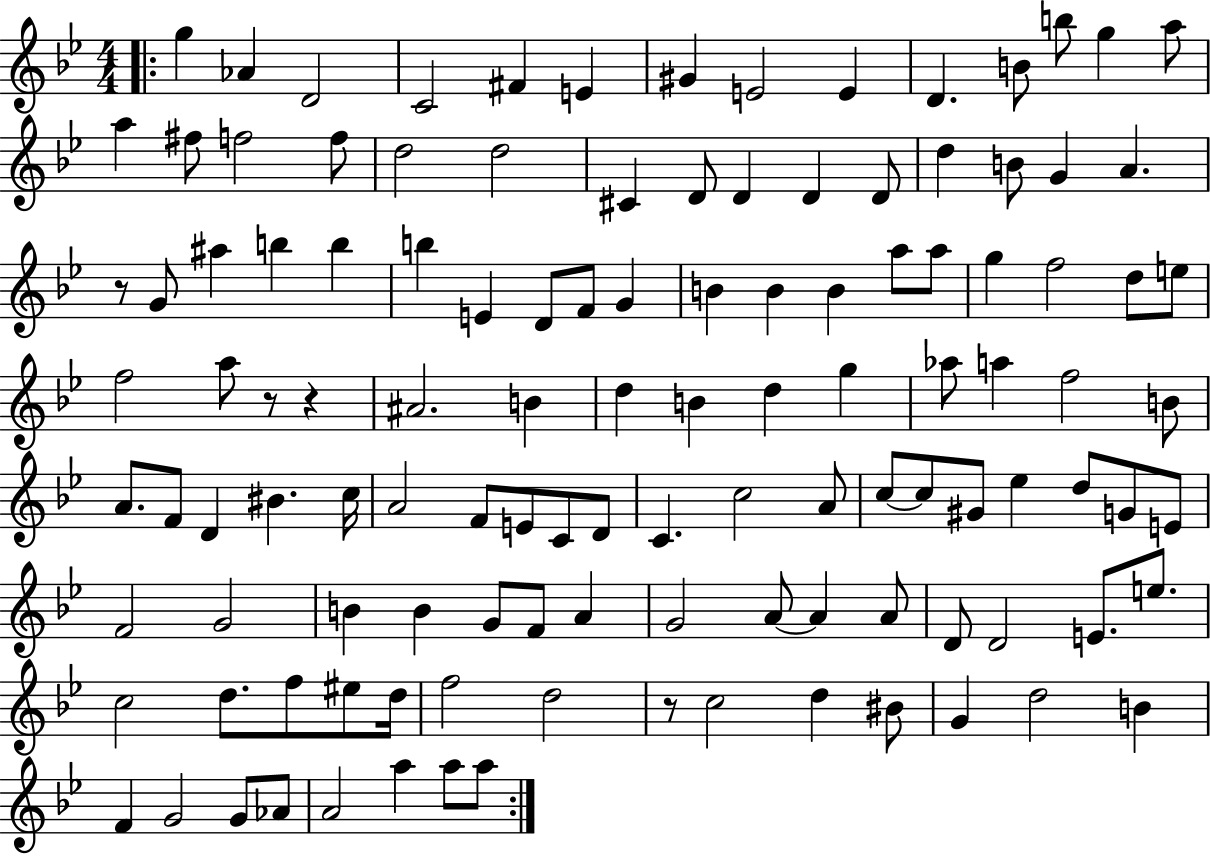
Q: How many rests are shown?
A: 4